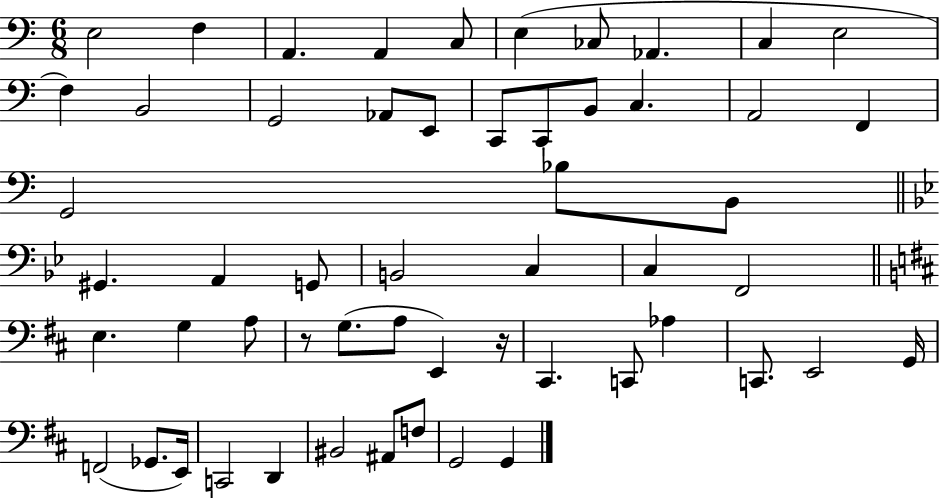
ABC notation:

X:1
T:
M:6/8
L:1/8
K:C clef=bass
E,4 F,2 | A,,3 A,,2 C, | (E,2 _C, _A,,3 | C,2 E,4 |
F,2) B,,4 | G,,4 _A,, E,, | C,, C,, B,, C,3 | A,,4 F,,2 |
G,,4 _B, =B,, ||
K:Bb clef=bass
^G,,3 A,,2 =G,, | =B,,4 C,2 | C,2 F,,4 ||
K:D clef=bass
E,3 G,2 A, | z (G,3/2 A, E,,2) z/2 | C,,3 =C,, _A,2 | =C,,3/2 E,,4 G,,/2 |
(=F,,4 _G,,3/2 E,,/2) | =C,,4 D,,2 | ^B,,4 ^A,, =F, | G,,4 G,,2 |]